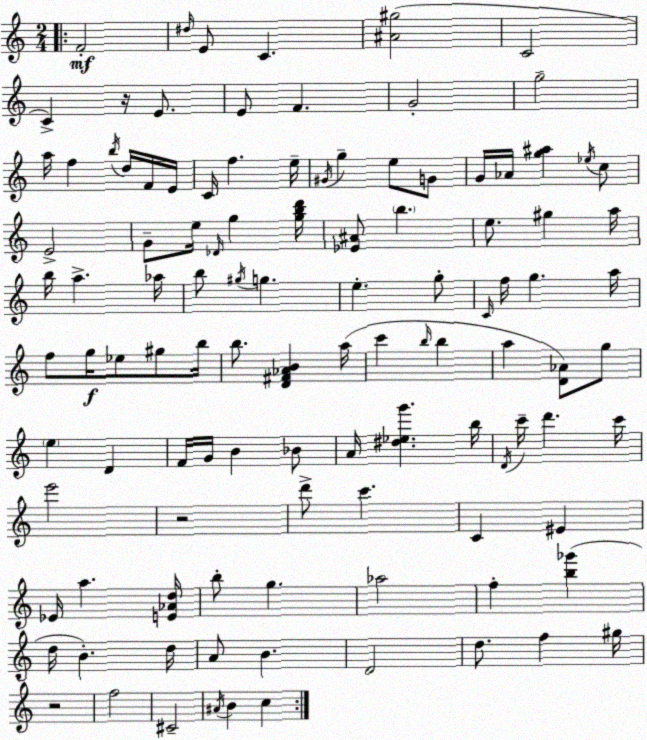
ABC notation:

X:1
T:
M:2/4
L:1/8
K:C
|: !mf!.F4 | {^d/2} E C3 | ([^A^g]4 | C4 |
!accent!C2) z/2 E3/2 | E F3 | .G4 | !tenuto!g4 |
a/2 f2 {/b/2} d/2 F/2 E/2 | C/2 f3 !tenuto!e/2 | {/^G/2} !tenuto!=g2 e =G | G/2 _A/2 [g^a]2 {/_e/2} c |
!accent!E4 | !tenuto!G e/2 {_D/2} g2 [gb=d']/2 | [_E^A] b3 | e3/2 ^g2 a/2 |
b/2 !accent!a3 _a/2 | b {/^g/2} =g3 | .e3 .g | {C/2} f/2 g3 a/2 |
f !f!g/2 _e ^g b/2 | b3/2 [D^F_AB]2 (=a/2 | c'2 {b/2} b2 | a2 [D_A]) g |
e2 D2 | F/2 G/2 B2 _B | A/2 [^d_eg']3 b/2 | {/D/2} !tenuto!c'/2 d'3 c'/2 |
e'4 | z4 | !accent!d' c'3 | C2 ^E2 |
_E/2 a3 [=E_Ad]/2 | .b g3 | _a4 | .f2 ([b_g']2 |
d/2 .B3) d/2 | A B3 | D4 | d3/2 f2 ^g/2 |
z4 | f4 | !tenuto!^C4 | {/^A/2} B2 c2 :|